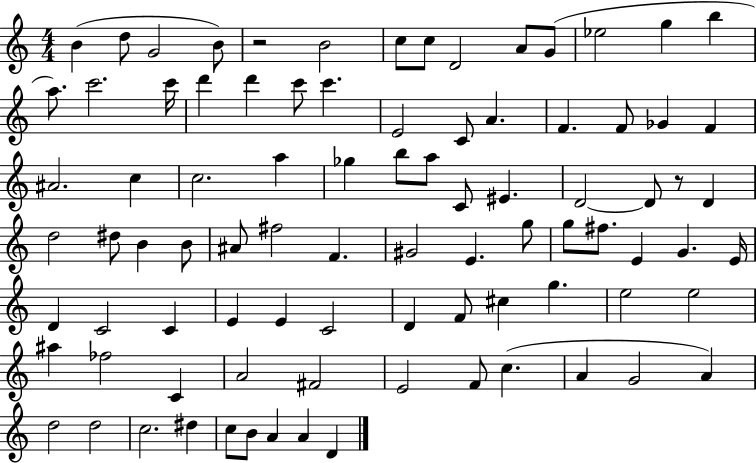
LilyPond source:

{
  \clef treble
  \numericTimeSignature
  \time 4/4
  \key c \major
  b'4( d''8 g'2 b'8) | r2 b'2 | c''8 c''8 d'2 a'8 g'8( | ees''2 g''4 b''4 | \break a''8.) c'''2. c'''16 | d'''4 d'''4 c'''8 c'''4. | e'2 c'8 a'4. | f'4. f'8 ges'4 f'4 | \break ais'2. c''4 | c''2. a''4 | ges''4 b''8 a''8 c'8 eis'4. | d'2~ d'8 r8 d'4 | \break d''2 dis''8 b'4 b'8 | ais'8 fis''2 f'4. | gis'2 e'4. g''8 | g''8 fis''8. e'4 g'4. e'16 | \break d'4 c'2 c'4 | e'4 e'4 c'2 | d'4 f'8 cis''4 g''4. | e''2 e''2 | \break ais''4 fes''2 c'4 | a'2 fis'2 | e'2 f'8 c''4.( | a'4 g'2 a'4) | \break d''2 d''2 | c''2. dis''4 | c''8 b'8 a'4 a'4 d'4 | \bar "|."
}